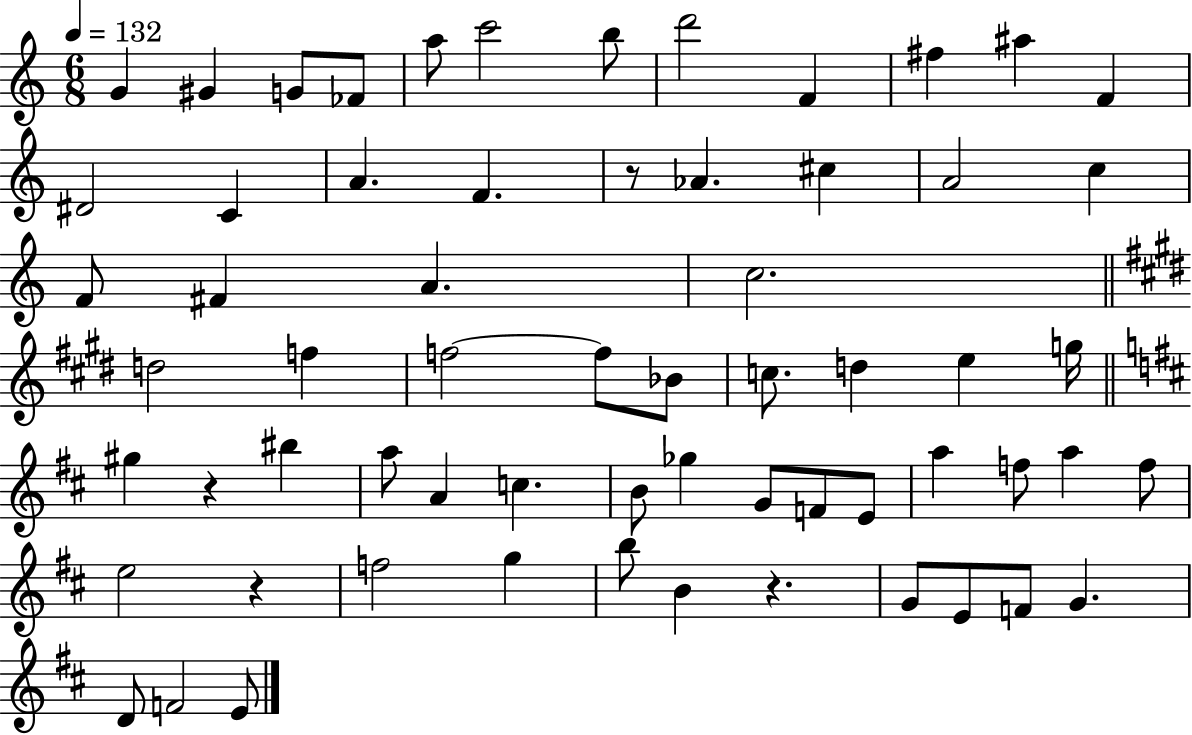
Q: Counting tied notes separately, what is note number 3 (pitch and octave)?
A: G4